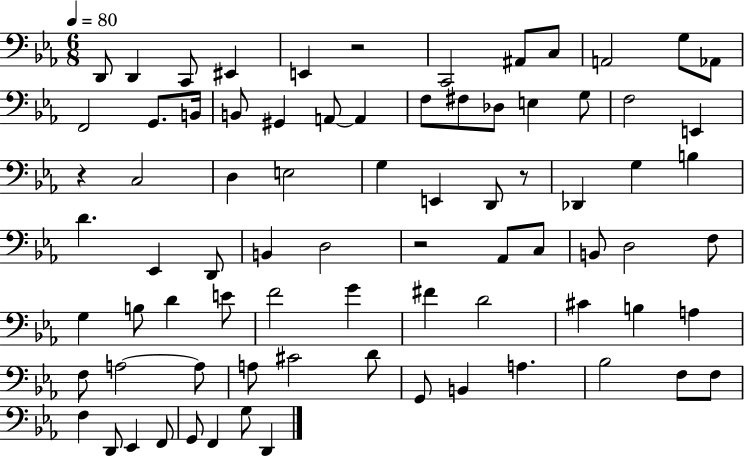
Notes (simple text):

D2/e D2/q C2/e E#2/q E2/q R/h C2/h A#2/e C3/e A2/h G3/e Ab2/e F2/h G2/e. B2/s B2/e G#2/q A2/e A2/q F3/e F#3/e Db3/e E3/q G3/e F3/h E2/q R/q C3/h D3/q E3/h G3/q E2/q D2/e R/e Db2/q G3/q B3/q D4/q. Eb2/q D2/e B2/q D3/h R/h Ab2/e C3/e B2/e D3/h F3/e G3/q B3/e D4/q E4/e F4/h G4/q F#4/q D4/h C#4/q B3/q A3/q F3/e A3/h A3/e A3/e C#4/h D4/e G2/e B2/q A3/q. Bb3/h F3/e F3/e F3/q D2/e Eb2/q F2/e G2/e F2/q G3/e D2/q